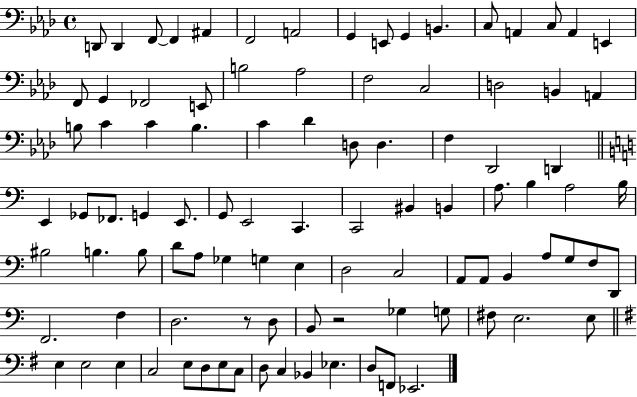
{
  \clef bass
  \time 4/4
  \defaultTimeSignature
  \key aes \major
  d,8 d,4 f,8~ f,4 ais,4 | f,2 a,2 | g,4 e,8 g,4 b,4. | c8 a,4 c8 a,4 e,4 | \break f,8 g,4 fes,2 e,8 | b2 aes2 | f2 c2 | d2 b,4 a,4 | \break b8 c'4 c'4 b4. | c'4 des'4 d8 d4. | f4 des,2 d,4 | \bar "||" \break \key c \major e,4 ges,8 fes,8. g,4 e,8. | g,8 e,2 c,4. | c,2 bis,4 b,4 | a8. b4 a2 b16 | \break bis2 b4. b8 | d'8 a8 ges4 g4 e4 | d2 c2 | a,8 a,8 b,4 a8 g8 f8 d,8 | \break f,2. f4 | d2. r8 d8 | b,8 r2 ges4 g8 | fis8 e2. e8 | \break \bar "||" \break \key g \major e4 e2 e4 | c2 e8 d8 e8 c8 | d8 c4 bes,4 ees4. | d8 f,8 ees,2. | \break \bar "|."
}